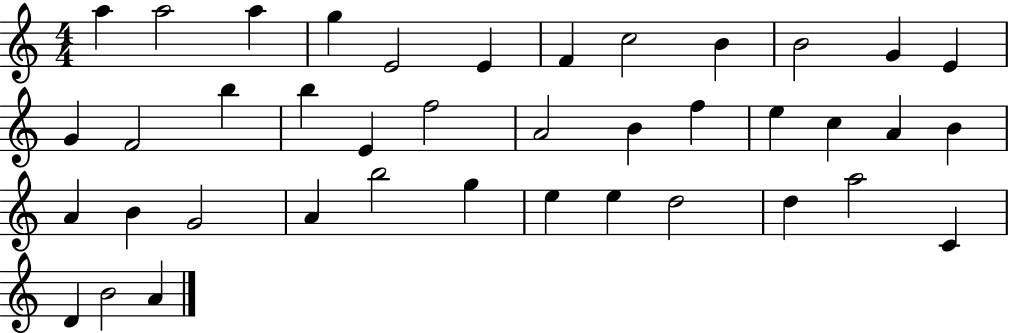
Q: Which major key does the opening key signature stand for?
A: C major